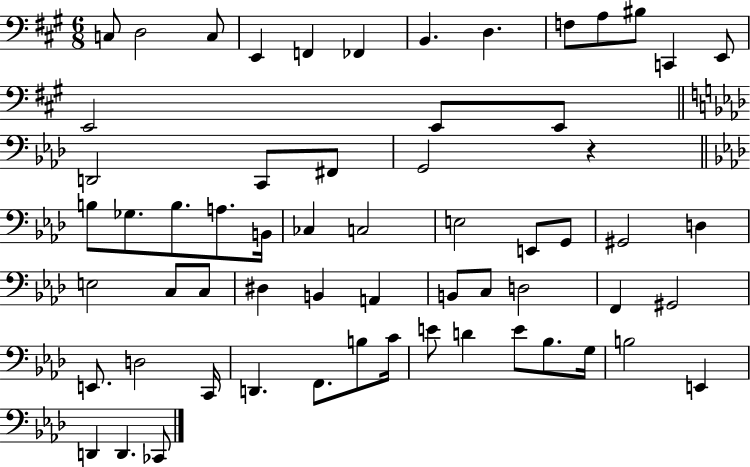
X:1
T:
M:6/8
L:1/8
K:A clef=bass
=C, D,4 =C, | E,,2 =F,,2 _F,,2 | B,,3 D,3 | =F, A, ^B, =C,,2 E,, |
E,,4 E,, E,, ||
K:Ab clef=bass
=D,,4 C,, ^F,, | G,,4 z2 ||
K:Ab clef=bass
=B, _G,3/2 =B,3/2 =A,3/2 =B,,/2 | _C,2 =C,4 | =E,4 =E,, G,, | ^G,,4 =D,2 |
=E,4 C, C, | ^D,2 =B,,2 =A,,2 | =B,, C, =D,4 | F,,2 ^G,,4 |
=E,,3/2 =D,4 C,,/2 | =D,,3 F,,3/2 =B, C/2 | =E =D2 =E B,3/2 G,/2 | =B,4 =E,,2 |
=D,,2 =D,,3 _C,, |]